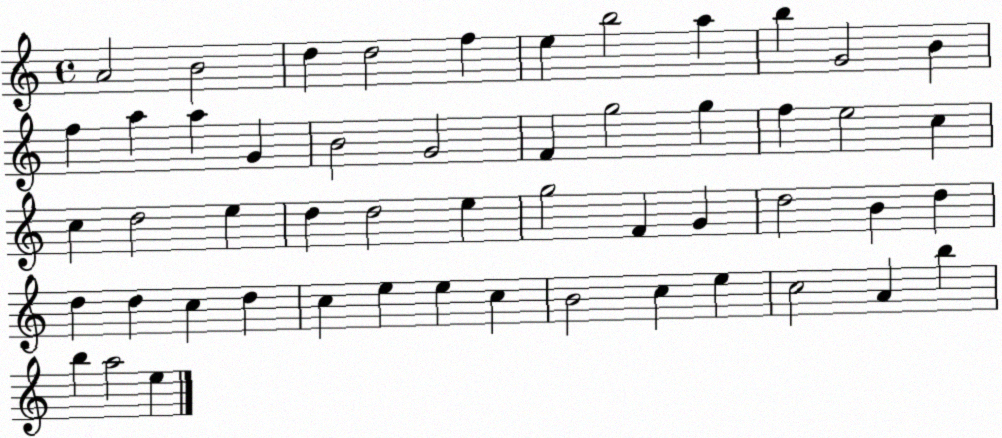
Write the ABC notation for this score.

X:1
T:
M:C
L:1/8
K:C
A4 B4 | d2 d4 f2 | e2 b4 a2 | b2 G4 B2 |
f2 a2 a2 G2 | B4 G4 | F2 g4 g2 | f2 e4 c2 |
c2 d4 e2 | d2 d4 e2 | g4 F2 G2 | d4 B2 d2 |
d2 d2 c2 d2 | c2 e2 e2 c2 | B4 c2 e2 | c4 A2 b2 |
b2 a4 e2 |]